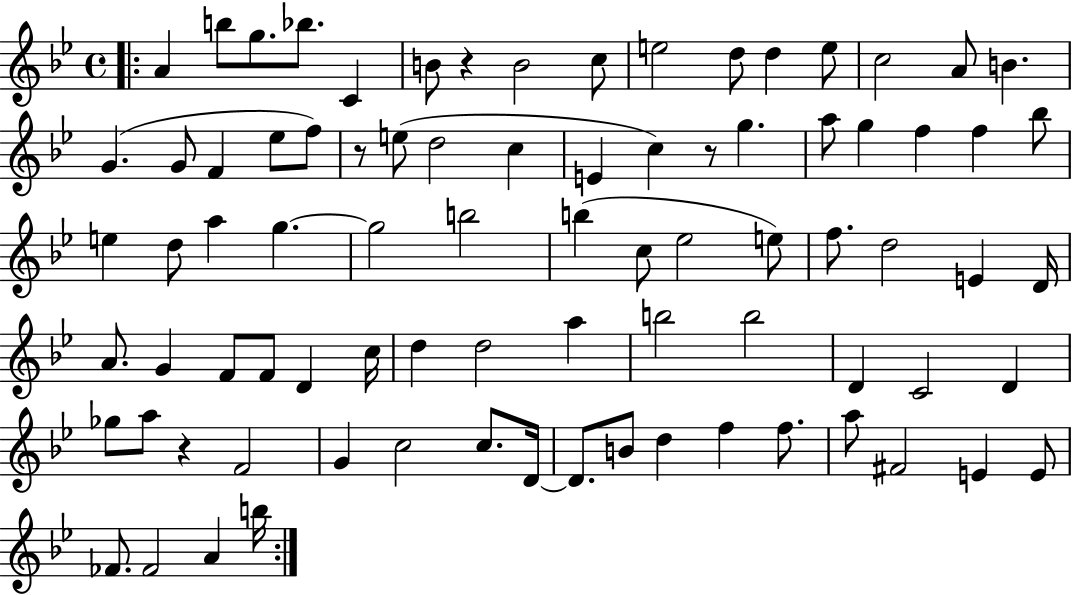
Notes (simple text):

A4/q B5/e G5/e. Bb5/e. C4/q B4/e R/q B4/h C5/e E5/h D5/e D5/q E5/e C5/h A4/e B4/q. G4/q. G4/e F4/q Eb5/e F5/e R/e E5/e D5/h C5/q E4/q C5/q R/e G5/q. A5/e G5/q F5/q F5/q Bb5/e E5/q D5/e A5/q G5/q. G5/h B5/h B5/q C5/e Eb5/h E5/e F5/e. D5/h E4/q D4/s A4/e. G4/q F4/e F4/e D4/q C5/s D5/q D5/h A5/q B5/h B5/h D4/q C4/h D4/q Gb5/e A5/e R/q F4/h G4/q C5/h C5/e. D4/s D4/e. B4/e D5/q F5/q F5/e. A5/e F#4/h E4/q E4/e Fb4/e. Fb4/h A4/q B5/s